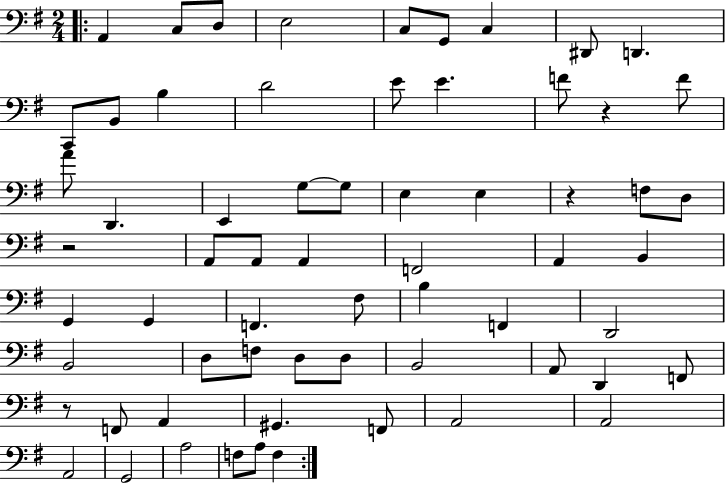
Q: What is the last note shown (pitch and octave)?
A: F3